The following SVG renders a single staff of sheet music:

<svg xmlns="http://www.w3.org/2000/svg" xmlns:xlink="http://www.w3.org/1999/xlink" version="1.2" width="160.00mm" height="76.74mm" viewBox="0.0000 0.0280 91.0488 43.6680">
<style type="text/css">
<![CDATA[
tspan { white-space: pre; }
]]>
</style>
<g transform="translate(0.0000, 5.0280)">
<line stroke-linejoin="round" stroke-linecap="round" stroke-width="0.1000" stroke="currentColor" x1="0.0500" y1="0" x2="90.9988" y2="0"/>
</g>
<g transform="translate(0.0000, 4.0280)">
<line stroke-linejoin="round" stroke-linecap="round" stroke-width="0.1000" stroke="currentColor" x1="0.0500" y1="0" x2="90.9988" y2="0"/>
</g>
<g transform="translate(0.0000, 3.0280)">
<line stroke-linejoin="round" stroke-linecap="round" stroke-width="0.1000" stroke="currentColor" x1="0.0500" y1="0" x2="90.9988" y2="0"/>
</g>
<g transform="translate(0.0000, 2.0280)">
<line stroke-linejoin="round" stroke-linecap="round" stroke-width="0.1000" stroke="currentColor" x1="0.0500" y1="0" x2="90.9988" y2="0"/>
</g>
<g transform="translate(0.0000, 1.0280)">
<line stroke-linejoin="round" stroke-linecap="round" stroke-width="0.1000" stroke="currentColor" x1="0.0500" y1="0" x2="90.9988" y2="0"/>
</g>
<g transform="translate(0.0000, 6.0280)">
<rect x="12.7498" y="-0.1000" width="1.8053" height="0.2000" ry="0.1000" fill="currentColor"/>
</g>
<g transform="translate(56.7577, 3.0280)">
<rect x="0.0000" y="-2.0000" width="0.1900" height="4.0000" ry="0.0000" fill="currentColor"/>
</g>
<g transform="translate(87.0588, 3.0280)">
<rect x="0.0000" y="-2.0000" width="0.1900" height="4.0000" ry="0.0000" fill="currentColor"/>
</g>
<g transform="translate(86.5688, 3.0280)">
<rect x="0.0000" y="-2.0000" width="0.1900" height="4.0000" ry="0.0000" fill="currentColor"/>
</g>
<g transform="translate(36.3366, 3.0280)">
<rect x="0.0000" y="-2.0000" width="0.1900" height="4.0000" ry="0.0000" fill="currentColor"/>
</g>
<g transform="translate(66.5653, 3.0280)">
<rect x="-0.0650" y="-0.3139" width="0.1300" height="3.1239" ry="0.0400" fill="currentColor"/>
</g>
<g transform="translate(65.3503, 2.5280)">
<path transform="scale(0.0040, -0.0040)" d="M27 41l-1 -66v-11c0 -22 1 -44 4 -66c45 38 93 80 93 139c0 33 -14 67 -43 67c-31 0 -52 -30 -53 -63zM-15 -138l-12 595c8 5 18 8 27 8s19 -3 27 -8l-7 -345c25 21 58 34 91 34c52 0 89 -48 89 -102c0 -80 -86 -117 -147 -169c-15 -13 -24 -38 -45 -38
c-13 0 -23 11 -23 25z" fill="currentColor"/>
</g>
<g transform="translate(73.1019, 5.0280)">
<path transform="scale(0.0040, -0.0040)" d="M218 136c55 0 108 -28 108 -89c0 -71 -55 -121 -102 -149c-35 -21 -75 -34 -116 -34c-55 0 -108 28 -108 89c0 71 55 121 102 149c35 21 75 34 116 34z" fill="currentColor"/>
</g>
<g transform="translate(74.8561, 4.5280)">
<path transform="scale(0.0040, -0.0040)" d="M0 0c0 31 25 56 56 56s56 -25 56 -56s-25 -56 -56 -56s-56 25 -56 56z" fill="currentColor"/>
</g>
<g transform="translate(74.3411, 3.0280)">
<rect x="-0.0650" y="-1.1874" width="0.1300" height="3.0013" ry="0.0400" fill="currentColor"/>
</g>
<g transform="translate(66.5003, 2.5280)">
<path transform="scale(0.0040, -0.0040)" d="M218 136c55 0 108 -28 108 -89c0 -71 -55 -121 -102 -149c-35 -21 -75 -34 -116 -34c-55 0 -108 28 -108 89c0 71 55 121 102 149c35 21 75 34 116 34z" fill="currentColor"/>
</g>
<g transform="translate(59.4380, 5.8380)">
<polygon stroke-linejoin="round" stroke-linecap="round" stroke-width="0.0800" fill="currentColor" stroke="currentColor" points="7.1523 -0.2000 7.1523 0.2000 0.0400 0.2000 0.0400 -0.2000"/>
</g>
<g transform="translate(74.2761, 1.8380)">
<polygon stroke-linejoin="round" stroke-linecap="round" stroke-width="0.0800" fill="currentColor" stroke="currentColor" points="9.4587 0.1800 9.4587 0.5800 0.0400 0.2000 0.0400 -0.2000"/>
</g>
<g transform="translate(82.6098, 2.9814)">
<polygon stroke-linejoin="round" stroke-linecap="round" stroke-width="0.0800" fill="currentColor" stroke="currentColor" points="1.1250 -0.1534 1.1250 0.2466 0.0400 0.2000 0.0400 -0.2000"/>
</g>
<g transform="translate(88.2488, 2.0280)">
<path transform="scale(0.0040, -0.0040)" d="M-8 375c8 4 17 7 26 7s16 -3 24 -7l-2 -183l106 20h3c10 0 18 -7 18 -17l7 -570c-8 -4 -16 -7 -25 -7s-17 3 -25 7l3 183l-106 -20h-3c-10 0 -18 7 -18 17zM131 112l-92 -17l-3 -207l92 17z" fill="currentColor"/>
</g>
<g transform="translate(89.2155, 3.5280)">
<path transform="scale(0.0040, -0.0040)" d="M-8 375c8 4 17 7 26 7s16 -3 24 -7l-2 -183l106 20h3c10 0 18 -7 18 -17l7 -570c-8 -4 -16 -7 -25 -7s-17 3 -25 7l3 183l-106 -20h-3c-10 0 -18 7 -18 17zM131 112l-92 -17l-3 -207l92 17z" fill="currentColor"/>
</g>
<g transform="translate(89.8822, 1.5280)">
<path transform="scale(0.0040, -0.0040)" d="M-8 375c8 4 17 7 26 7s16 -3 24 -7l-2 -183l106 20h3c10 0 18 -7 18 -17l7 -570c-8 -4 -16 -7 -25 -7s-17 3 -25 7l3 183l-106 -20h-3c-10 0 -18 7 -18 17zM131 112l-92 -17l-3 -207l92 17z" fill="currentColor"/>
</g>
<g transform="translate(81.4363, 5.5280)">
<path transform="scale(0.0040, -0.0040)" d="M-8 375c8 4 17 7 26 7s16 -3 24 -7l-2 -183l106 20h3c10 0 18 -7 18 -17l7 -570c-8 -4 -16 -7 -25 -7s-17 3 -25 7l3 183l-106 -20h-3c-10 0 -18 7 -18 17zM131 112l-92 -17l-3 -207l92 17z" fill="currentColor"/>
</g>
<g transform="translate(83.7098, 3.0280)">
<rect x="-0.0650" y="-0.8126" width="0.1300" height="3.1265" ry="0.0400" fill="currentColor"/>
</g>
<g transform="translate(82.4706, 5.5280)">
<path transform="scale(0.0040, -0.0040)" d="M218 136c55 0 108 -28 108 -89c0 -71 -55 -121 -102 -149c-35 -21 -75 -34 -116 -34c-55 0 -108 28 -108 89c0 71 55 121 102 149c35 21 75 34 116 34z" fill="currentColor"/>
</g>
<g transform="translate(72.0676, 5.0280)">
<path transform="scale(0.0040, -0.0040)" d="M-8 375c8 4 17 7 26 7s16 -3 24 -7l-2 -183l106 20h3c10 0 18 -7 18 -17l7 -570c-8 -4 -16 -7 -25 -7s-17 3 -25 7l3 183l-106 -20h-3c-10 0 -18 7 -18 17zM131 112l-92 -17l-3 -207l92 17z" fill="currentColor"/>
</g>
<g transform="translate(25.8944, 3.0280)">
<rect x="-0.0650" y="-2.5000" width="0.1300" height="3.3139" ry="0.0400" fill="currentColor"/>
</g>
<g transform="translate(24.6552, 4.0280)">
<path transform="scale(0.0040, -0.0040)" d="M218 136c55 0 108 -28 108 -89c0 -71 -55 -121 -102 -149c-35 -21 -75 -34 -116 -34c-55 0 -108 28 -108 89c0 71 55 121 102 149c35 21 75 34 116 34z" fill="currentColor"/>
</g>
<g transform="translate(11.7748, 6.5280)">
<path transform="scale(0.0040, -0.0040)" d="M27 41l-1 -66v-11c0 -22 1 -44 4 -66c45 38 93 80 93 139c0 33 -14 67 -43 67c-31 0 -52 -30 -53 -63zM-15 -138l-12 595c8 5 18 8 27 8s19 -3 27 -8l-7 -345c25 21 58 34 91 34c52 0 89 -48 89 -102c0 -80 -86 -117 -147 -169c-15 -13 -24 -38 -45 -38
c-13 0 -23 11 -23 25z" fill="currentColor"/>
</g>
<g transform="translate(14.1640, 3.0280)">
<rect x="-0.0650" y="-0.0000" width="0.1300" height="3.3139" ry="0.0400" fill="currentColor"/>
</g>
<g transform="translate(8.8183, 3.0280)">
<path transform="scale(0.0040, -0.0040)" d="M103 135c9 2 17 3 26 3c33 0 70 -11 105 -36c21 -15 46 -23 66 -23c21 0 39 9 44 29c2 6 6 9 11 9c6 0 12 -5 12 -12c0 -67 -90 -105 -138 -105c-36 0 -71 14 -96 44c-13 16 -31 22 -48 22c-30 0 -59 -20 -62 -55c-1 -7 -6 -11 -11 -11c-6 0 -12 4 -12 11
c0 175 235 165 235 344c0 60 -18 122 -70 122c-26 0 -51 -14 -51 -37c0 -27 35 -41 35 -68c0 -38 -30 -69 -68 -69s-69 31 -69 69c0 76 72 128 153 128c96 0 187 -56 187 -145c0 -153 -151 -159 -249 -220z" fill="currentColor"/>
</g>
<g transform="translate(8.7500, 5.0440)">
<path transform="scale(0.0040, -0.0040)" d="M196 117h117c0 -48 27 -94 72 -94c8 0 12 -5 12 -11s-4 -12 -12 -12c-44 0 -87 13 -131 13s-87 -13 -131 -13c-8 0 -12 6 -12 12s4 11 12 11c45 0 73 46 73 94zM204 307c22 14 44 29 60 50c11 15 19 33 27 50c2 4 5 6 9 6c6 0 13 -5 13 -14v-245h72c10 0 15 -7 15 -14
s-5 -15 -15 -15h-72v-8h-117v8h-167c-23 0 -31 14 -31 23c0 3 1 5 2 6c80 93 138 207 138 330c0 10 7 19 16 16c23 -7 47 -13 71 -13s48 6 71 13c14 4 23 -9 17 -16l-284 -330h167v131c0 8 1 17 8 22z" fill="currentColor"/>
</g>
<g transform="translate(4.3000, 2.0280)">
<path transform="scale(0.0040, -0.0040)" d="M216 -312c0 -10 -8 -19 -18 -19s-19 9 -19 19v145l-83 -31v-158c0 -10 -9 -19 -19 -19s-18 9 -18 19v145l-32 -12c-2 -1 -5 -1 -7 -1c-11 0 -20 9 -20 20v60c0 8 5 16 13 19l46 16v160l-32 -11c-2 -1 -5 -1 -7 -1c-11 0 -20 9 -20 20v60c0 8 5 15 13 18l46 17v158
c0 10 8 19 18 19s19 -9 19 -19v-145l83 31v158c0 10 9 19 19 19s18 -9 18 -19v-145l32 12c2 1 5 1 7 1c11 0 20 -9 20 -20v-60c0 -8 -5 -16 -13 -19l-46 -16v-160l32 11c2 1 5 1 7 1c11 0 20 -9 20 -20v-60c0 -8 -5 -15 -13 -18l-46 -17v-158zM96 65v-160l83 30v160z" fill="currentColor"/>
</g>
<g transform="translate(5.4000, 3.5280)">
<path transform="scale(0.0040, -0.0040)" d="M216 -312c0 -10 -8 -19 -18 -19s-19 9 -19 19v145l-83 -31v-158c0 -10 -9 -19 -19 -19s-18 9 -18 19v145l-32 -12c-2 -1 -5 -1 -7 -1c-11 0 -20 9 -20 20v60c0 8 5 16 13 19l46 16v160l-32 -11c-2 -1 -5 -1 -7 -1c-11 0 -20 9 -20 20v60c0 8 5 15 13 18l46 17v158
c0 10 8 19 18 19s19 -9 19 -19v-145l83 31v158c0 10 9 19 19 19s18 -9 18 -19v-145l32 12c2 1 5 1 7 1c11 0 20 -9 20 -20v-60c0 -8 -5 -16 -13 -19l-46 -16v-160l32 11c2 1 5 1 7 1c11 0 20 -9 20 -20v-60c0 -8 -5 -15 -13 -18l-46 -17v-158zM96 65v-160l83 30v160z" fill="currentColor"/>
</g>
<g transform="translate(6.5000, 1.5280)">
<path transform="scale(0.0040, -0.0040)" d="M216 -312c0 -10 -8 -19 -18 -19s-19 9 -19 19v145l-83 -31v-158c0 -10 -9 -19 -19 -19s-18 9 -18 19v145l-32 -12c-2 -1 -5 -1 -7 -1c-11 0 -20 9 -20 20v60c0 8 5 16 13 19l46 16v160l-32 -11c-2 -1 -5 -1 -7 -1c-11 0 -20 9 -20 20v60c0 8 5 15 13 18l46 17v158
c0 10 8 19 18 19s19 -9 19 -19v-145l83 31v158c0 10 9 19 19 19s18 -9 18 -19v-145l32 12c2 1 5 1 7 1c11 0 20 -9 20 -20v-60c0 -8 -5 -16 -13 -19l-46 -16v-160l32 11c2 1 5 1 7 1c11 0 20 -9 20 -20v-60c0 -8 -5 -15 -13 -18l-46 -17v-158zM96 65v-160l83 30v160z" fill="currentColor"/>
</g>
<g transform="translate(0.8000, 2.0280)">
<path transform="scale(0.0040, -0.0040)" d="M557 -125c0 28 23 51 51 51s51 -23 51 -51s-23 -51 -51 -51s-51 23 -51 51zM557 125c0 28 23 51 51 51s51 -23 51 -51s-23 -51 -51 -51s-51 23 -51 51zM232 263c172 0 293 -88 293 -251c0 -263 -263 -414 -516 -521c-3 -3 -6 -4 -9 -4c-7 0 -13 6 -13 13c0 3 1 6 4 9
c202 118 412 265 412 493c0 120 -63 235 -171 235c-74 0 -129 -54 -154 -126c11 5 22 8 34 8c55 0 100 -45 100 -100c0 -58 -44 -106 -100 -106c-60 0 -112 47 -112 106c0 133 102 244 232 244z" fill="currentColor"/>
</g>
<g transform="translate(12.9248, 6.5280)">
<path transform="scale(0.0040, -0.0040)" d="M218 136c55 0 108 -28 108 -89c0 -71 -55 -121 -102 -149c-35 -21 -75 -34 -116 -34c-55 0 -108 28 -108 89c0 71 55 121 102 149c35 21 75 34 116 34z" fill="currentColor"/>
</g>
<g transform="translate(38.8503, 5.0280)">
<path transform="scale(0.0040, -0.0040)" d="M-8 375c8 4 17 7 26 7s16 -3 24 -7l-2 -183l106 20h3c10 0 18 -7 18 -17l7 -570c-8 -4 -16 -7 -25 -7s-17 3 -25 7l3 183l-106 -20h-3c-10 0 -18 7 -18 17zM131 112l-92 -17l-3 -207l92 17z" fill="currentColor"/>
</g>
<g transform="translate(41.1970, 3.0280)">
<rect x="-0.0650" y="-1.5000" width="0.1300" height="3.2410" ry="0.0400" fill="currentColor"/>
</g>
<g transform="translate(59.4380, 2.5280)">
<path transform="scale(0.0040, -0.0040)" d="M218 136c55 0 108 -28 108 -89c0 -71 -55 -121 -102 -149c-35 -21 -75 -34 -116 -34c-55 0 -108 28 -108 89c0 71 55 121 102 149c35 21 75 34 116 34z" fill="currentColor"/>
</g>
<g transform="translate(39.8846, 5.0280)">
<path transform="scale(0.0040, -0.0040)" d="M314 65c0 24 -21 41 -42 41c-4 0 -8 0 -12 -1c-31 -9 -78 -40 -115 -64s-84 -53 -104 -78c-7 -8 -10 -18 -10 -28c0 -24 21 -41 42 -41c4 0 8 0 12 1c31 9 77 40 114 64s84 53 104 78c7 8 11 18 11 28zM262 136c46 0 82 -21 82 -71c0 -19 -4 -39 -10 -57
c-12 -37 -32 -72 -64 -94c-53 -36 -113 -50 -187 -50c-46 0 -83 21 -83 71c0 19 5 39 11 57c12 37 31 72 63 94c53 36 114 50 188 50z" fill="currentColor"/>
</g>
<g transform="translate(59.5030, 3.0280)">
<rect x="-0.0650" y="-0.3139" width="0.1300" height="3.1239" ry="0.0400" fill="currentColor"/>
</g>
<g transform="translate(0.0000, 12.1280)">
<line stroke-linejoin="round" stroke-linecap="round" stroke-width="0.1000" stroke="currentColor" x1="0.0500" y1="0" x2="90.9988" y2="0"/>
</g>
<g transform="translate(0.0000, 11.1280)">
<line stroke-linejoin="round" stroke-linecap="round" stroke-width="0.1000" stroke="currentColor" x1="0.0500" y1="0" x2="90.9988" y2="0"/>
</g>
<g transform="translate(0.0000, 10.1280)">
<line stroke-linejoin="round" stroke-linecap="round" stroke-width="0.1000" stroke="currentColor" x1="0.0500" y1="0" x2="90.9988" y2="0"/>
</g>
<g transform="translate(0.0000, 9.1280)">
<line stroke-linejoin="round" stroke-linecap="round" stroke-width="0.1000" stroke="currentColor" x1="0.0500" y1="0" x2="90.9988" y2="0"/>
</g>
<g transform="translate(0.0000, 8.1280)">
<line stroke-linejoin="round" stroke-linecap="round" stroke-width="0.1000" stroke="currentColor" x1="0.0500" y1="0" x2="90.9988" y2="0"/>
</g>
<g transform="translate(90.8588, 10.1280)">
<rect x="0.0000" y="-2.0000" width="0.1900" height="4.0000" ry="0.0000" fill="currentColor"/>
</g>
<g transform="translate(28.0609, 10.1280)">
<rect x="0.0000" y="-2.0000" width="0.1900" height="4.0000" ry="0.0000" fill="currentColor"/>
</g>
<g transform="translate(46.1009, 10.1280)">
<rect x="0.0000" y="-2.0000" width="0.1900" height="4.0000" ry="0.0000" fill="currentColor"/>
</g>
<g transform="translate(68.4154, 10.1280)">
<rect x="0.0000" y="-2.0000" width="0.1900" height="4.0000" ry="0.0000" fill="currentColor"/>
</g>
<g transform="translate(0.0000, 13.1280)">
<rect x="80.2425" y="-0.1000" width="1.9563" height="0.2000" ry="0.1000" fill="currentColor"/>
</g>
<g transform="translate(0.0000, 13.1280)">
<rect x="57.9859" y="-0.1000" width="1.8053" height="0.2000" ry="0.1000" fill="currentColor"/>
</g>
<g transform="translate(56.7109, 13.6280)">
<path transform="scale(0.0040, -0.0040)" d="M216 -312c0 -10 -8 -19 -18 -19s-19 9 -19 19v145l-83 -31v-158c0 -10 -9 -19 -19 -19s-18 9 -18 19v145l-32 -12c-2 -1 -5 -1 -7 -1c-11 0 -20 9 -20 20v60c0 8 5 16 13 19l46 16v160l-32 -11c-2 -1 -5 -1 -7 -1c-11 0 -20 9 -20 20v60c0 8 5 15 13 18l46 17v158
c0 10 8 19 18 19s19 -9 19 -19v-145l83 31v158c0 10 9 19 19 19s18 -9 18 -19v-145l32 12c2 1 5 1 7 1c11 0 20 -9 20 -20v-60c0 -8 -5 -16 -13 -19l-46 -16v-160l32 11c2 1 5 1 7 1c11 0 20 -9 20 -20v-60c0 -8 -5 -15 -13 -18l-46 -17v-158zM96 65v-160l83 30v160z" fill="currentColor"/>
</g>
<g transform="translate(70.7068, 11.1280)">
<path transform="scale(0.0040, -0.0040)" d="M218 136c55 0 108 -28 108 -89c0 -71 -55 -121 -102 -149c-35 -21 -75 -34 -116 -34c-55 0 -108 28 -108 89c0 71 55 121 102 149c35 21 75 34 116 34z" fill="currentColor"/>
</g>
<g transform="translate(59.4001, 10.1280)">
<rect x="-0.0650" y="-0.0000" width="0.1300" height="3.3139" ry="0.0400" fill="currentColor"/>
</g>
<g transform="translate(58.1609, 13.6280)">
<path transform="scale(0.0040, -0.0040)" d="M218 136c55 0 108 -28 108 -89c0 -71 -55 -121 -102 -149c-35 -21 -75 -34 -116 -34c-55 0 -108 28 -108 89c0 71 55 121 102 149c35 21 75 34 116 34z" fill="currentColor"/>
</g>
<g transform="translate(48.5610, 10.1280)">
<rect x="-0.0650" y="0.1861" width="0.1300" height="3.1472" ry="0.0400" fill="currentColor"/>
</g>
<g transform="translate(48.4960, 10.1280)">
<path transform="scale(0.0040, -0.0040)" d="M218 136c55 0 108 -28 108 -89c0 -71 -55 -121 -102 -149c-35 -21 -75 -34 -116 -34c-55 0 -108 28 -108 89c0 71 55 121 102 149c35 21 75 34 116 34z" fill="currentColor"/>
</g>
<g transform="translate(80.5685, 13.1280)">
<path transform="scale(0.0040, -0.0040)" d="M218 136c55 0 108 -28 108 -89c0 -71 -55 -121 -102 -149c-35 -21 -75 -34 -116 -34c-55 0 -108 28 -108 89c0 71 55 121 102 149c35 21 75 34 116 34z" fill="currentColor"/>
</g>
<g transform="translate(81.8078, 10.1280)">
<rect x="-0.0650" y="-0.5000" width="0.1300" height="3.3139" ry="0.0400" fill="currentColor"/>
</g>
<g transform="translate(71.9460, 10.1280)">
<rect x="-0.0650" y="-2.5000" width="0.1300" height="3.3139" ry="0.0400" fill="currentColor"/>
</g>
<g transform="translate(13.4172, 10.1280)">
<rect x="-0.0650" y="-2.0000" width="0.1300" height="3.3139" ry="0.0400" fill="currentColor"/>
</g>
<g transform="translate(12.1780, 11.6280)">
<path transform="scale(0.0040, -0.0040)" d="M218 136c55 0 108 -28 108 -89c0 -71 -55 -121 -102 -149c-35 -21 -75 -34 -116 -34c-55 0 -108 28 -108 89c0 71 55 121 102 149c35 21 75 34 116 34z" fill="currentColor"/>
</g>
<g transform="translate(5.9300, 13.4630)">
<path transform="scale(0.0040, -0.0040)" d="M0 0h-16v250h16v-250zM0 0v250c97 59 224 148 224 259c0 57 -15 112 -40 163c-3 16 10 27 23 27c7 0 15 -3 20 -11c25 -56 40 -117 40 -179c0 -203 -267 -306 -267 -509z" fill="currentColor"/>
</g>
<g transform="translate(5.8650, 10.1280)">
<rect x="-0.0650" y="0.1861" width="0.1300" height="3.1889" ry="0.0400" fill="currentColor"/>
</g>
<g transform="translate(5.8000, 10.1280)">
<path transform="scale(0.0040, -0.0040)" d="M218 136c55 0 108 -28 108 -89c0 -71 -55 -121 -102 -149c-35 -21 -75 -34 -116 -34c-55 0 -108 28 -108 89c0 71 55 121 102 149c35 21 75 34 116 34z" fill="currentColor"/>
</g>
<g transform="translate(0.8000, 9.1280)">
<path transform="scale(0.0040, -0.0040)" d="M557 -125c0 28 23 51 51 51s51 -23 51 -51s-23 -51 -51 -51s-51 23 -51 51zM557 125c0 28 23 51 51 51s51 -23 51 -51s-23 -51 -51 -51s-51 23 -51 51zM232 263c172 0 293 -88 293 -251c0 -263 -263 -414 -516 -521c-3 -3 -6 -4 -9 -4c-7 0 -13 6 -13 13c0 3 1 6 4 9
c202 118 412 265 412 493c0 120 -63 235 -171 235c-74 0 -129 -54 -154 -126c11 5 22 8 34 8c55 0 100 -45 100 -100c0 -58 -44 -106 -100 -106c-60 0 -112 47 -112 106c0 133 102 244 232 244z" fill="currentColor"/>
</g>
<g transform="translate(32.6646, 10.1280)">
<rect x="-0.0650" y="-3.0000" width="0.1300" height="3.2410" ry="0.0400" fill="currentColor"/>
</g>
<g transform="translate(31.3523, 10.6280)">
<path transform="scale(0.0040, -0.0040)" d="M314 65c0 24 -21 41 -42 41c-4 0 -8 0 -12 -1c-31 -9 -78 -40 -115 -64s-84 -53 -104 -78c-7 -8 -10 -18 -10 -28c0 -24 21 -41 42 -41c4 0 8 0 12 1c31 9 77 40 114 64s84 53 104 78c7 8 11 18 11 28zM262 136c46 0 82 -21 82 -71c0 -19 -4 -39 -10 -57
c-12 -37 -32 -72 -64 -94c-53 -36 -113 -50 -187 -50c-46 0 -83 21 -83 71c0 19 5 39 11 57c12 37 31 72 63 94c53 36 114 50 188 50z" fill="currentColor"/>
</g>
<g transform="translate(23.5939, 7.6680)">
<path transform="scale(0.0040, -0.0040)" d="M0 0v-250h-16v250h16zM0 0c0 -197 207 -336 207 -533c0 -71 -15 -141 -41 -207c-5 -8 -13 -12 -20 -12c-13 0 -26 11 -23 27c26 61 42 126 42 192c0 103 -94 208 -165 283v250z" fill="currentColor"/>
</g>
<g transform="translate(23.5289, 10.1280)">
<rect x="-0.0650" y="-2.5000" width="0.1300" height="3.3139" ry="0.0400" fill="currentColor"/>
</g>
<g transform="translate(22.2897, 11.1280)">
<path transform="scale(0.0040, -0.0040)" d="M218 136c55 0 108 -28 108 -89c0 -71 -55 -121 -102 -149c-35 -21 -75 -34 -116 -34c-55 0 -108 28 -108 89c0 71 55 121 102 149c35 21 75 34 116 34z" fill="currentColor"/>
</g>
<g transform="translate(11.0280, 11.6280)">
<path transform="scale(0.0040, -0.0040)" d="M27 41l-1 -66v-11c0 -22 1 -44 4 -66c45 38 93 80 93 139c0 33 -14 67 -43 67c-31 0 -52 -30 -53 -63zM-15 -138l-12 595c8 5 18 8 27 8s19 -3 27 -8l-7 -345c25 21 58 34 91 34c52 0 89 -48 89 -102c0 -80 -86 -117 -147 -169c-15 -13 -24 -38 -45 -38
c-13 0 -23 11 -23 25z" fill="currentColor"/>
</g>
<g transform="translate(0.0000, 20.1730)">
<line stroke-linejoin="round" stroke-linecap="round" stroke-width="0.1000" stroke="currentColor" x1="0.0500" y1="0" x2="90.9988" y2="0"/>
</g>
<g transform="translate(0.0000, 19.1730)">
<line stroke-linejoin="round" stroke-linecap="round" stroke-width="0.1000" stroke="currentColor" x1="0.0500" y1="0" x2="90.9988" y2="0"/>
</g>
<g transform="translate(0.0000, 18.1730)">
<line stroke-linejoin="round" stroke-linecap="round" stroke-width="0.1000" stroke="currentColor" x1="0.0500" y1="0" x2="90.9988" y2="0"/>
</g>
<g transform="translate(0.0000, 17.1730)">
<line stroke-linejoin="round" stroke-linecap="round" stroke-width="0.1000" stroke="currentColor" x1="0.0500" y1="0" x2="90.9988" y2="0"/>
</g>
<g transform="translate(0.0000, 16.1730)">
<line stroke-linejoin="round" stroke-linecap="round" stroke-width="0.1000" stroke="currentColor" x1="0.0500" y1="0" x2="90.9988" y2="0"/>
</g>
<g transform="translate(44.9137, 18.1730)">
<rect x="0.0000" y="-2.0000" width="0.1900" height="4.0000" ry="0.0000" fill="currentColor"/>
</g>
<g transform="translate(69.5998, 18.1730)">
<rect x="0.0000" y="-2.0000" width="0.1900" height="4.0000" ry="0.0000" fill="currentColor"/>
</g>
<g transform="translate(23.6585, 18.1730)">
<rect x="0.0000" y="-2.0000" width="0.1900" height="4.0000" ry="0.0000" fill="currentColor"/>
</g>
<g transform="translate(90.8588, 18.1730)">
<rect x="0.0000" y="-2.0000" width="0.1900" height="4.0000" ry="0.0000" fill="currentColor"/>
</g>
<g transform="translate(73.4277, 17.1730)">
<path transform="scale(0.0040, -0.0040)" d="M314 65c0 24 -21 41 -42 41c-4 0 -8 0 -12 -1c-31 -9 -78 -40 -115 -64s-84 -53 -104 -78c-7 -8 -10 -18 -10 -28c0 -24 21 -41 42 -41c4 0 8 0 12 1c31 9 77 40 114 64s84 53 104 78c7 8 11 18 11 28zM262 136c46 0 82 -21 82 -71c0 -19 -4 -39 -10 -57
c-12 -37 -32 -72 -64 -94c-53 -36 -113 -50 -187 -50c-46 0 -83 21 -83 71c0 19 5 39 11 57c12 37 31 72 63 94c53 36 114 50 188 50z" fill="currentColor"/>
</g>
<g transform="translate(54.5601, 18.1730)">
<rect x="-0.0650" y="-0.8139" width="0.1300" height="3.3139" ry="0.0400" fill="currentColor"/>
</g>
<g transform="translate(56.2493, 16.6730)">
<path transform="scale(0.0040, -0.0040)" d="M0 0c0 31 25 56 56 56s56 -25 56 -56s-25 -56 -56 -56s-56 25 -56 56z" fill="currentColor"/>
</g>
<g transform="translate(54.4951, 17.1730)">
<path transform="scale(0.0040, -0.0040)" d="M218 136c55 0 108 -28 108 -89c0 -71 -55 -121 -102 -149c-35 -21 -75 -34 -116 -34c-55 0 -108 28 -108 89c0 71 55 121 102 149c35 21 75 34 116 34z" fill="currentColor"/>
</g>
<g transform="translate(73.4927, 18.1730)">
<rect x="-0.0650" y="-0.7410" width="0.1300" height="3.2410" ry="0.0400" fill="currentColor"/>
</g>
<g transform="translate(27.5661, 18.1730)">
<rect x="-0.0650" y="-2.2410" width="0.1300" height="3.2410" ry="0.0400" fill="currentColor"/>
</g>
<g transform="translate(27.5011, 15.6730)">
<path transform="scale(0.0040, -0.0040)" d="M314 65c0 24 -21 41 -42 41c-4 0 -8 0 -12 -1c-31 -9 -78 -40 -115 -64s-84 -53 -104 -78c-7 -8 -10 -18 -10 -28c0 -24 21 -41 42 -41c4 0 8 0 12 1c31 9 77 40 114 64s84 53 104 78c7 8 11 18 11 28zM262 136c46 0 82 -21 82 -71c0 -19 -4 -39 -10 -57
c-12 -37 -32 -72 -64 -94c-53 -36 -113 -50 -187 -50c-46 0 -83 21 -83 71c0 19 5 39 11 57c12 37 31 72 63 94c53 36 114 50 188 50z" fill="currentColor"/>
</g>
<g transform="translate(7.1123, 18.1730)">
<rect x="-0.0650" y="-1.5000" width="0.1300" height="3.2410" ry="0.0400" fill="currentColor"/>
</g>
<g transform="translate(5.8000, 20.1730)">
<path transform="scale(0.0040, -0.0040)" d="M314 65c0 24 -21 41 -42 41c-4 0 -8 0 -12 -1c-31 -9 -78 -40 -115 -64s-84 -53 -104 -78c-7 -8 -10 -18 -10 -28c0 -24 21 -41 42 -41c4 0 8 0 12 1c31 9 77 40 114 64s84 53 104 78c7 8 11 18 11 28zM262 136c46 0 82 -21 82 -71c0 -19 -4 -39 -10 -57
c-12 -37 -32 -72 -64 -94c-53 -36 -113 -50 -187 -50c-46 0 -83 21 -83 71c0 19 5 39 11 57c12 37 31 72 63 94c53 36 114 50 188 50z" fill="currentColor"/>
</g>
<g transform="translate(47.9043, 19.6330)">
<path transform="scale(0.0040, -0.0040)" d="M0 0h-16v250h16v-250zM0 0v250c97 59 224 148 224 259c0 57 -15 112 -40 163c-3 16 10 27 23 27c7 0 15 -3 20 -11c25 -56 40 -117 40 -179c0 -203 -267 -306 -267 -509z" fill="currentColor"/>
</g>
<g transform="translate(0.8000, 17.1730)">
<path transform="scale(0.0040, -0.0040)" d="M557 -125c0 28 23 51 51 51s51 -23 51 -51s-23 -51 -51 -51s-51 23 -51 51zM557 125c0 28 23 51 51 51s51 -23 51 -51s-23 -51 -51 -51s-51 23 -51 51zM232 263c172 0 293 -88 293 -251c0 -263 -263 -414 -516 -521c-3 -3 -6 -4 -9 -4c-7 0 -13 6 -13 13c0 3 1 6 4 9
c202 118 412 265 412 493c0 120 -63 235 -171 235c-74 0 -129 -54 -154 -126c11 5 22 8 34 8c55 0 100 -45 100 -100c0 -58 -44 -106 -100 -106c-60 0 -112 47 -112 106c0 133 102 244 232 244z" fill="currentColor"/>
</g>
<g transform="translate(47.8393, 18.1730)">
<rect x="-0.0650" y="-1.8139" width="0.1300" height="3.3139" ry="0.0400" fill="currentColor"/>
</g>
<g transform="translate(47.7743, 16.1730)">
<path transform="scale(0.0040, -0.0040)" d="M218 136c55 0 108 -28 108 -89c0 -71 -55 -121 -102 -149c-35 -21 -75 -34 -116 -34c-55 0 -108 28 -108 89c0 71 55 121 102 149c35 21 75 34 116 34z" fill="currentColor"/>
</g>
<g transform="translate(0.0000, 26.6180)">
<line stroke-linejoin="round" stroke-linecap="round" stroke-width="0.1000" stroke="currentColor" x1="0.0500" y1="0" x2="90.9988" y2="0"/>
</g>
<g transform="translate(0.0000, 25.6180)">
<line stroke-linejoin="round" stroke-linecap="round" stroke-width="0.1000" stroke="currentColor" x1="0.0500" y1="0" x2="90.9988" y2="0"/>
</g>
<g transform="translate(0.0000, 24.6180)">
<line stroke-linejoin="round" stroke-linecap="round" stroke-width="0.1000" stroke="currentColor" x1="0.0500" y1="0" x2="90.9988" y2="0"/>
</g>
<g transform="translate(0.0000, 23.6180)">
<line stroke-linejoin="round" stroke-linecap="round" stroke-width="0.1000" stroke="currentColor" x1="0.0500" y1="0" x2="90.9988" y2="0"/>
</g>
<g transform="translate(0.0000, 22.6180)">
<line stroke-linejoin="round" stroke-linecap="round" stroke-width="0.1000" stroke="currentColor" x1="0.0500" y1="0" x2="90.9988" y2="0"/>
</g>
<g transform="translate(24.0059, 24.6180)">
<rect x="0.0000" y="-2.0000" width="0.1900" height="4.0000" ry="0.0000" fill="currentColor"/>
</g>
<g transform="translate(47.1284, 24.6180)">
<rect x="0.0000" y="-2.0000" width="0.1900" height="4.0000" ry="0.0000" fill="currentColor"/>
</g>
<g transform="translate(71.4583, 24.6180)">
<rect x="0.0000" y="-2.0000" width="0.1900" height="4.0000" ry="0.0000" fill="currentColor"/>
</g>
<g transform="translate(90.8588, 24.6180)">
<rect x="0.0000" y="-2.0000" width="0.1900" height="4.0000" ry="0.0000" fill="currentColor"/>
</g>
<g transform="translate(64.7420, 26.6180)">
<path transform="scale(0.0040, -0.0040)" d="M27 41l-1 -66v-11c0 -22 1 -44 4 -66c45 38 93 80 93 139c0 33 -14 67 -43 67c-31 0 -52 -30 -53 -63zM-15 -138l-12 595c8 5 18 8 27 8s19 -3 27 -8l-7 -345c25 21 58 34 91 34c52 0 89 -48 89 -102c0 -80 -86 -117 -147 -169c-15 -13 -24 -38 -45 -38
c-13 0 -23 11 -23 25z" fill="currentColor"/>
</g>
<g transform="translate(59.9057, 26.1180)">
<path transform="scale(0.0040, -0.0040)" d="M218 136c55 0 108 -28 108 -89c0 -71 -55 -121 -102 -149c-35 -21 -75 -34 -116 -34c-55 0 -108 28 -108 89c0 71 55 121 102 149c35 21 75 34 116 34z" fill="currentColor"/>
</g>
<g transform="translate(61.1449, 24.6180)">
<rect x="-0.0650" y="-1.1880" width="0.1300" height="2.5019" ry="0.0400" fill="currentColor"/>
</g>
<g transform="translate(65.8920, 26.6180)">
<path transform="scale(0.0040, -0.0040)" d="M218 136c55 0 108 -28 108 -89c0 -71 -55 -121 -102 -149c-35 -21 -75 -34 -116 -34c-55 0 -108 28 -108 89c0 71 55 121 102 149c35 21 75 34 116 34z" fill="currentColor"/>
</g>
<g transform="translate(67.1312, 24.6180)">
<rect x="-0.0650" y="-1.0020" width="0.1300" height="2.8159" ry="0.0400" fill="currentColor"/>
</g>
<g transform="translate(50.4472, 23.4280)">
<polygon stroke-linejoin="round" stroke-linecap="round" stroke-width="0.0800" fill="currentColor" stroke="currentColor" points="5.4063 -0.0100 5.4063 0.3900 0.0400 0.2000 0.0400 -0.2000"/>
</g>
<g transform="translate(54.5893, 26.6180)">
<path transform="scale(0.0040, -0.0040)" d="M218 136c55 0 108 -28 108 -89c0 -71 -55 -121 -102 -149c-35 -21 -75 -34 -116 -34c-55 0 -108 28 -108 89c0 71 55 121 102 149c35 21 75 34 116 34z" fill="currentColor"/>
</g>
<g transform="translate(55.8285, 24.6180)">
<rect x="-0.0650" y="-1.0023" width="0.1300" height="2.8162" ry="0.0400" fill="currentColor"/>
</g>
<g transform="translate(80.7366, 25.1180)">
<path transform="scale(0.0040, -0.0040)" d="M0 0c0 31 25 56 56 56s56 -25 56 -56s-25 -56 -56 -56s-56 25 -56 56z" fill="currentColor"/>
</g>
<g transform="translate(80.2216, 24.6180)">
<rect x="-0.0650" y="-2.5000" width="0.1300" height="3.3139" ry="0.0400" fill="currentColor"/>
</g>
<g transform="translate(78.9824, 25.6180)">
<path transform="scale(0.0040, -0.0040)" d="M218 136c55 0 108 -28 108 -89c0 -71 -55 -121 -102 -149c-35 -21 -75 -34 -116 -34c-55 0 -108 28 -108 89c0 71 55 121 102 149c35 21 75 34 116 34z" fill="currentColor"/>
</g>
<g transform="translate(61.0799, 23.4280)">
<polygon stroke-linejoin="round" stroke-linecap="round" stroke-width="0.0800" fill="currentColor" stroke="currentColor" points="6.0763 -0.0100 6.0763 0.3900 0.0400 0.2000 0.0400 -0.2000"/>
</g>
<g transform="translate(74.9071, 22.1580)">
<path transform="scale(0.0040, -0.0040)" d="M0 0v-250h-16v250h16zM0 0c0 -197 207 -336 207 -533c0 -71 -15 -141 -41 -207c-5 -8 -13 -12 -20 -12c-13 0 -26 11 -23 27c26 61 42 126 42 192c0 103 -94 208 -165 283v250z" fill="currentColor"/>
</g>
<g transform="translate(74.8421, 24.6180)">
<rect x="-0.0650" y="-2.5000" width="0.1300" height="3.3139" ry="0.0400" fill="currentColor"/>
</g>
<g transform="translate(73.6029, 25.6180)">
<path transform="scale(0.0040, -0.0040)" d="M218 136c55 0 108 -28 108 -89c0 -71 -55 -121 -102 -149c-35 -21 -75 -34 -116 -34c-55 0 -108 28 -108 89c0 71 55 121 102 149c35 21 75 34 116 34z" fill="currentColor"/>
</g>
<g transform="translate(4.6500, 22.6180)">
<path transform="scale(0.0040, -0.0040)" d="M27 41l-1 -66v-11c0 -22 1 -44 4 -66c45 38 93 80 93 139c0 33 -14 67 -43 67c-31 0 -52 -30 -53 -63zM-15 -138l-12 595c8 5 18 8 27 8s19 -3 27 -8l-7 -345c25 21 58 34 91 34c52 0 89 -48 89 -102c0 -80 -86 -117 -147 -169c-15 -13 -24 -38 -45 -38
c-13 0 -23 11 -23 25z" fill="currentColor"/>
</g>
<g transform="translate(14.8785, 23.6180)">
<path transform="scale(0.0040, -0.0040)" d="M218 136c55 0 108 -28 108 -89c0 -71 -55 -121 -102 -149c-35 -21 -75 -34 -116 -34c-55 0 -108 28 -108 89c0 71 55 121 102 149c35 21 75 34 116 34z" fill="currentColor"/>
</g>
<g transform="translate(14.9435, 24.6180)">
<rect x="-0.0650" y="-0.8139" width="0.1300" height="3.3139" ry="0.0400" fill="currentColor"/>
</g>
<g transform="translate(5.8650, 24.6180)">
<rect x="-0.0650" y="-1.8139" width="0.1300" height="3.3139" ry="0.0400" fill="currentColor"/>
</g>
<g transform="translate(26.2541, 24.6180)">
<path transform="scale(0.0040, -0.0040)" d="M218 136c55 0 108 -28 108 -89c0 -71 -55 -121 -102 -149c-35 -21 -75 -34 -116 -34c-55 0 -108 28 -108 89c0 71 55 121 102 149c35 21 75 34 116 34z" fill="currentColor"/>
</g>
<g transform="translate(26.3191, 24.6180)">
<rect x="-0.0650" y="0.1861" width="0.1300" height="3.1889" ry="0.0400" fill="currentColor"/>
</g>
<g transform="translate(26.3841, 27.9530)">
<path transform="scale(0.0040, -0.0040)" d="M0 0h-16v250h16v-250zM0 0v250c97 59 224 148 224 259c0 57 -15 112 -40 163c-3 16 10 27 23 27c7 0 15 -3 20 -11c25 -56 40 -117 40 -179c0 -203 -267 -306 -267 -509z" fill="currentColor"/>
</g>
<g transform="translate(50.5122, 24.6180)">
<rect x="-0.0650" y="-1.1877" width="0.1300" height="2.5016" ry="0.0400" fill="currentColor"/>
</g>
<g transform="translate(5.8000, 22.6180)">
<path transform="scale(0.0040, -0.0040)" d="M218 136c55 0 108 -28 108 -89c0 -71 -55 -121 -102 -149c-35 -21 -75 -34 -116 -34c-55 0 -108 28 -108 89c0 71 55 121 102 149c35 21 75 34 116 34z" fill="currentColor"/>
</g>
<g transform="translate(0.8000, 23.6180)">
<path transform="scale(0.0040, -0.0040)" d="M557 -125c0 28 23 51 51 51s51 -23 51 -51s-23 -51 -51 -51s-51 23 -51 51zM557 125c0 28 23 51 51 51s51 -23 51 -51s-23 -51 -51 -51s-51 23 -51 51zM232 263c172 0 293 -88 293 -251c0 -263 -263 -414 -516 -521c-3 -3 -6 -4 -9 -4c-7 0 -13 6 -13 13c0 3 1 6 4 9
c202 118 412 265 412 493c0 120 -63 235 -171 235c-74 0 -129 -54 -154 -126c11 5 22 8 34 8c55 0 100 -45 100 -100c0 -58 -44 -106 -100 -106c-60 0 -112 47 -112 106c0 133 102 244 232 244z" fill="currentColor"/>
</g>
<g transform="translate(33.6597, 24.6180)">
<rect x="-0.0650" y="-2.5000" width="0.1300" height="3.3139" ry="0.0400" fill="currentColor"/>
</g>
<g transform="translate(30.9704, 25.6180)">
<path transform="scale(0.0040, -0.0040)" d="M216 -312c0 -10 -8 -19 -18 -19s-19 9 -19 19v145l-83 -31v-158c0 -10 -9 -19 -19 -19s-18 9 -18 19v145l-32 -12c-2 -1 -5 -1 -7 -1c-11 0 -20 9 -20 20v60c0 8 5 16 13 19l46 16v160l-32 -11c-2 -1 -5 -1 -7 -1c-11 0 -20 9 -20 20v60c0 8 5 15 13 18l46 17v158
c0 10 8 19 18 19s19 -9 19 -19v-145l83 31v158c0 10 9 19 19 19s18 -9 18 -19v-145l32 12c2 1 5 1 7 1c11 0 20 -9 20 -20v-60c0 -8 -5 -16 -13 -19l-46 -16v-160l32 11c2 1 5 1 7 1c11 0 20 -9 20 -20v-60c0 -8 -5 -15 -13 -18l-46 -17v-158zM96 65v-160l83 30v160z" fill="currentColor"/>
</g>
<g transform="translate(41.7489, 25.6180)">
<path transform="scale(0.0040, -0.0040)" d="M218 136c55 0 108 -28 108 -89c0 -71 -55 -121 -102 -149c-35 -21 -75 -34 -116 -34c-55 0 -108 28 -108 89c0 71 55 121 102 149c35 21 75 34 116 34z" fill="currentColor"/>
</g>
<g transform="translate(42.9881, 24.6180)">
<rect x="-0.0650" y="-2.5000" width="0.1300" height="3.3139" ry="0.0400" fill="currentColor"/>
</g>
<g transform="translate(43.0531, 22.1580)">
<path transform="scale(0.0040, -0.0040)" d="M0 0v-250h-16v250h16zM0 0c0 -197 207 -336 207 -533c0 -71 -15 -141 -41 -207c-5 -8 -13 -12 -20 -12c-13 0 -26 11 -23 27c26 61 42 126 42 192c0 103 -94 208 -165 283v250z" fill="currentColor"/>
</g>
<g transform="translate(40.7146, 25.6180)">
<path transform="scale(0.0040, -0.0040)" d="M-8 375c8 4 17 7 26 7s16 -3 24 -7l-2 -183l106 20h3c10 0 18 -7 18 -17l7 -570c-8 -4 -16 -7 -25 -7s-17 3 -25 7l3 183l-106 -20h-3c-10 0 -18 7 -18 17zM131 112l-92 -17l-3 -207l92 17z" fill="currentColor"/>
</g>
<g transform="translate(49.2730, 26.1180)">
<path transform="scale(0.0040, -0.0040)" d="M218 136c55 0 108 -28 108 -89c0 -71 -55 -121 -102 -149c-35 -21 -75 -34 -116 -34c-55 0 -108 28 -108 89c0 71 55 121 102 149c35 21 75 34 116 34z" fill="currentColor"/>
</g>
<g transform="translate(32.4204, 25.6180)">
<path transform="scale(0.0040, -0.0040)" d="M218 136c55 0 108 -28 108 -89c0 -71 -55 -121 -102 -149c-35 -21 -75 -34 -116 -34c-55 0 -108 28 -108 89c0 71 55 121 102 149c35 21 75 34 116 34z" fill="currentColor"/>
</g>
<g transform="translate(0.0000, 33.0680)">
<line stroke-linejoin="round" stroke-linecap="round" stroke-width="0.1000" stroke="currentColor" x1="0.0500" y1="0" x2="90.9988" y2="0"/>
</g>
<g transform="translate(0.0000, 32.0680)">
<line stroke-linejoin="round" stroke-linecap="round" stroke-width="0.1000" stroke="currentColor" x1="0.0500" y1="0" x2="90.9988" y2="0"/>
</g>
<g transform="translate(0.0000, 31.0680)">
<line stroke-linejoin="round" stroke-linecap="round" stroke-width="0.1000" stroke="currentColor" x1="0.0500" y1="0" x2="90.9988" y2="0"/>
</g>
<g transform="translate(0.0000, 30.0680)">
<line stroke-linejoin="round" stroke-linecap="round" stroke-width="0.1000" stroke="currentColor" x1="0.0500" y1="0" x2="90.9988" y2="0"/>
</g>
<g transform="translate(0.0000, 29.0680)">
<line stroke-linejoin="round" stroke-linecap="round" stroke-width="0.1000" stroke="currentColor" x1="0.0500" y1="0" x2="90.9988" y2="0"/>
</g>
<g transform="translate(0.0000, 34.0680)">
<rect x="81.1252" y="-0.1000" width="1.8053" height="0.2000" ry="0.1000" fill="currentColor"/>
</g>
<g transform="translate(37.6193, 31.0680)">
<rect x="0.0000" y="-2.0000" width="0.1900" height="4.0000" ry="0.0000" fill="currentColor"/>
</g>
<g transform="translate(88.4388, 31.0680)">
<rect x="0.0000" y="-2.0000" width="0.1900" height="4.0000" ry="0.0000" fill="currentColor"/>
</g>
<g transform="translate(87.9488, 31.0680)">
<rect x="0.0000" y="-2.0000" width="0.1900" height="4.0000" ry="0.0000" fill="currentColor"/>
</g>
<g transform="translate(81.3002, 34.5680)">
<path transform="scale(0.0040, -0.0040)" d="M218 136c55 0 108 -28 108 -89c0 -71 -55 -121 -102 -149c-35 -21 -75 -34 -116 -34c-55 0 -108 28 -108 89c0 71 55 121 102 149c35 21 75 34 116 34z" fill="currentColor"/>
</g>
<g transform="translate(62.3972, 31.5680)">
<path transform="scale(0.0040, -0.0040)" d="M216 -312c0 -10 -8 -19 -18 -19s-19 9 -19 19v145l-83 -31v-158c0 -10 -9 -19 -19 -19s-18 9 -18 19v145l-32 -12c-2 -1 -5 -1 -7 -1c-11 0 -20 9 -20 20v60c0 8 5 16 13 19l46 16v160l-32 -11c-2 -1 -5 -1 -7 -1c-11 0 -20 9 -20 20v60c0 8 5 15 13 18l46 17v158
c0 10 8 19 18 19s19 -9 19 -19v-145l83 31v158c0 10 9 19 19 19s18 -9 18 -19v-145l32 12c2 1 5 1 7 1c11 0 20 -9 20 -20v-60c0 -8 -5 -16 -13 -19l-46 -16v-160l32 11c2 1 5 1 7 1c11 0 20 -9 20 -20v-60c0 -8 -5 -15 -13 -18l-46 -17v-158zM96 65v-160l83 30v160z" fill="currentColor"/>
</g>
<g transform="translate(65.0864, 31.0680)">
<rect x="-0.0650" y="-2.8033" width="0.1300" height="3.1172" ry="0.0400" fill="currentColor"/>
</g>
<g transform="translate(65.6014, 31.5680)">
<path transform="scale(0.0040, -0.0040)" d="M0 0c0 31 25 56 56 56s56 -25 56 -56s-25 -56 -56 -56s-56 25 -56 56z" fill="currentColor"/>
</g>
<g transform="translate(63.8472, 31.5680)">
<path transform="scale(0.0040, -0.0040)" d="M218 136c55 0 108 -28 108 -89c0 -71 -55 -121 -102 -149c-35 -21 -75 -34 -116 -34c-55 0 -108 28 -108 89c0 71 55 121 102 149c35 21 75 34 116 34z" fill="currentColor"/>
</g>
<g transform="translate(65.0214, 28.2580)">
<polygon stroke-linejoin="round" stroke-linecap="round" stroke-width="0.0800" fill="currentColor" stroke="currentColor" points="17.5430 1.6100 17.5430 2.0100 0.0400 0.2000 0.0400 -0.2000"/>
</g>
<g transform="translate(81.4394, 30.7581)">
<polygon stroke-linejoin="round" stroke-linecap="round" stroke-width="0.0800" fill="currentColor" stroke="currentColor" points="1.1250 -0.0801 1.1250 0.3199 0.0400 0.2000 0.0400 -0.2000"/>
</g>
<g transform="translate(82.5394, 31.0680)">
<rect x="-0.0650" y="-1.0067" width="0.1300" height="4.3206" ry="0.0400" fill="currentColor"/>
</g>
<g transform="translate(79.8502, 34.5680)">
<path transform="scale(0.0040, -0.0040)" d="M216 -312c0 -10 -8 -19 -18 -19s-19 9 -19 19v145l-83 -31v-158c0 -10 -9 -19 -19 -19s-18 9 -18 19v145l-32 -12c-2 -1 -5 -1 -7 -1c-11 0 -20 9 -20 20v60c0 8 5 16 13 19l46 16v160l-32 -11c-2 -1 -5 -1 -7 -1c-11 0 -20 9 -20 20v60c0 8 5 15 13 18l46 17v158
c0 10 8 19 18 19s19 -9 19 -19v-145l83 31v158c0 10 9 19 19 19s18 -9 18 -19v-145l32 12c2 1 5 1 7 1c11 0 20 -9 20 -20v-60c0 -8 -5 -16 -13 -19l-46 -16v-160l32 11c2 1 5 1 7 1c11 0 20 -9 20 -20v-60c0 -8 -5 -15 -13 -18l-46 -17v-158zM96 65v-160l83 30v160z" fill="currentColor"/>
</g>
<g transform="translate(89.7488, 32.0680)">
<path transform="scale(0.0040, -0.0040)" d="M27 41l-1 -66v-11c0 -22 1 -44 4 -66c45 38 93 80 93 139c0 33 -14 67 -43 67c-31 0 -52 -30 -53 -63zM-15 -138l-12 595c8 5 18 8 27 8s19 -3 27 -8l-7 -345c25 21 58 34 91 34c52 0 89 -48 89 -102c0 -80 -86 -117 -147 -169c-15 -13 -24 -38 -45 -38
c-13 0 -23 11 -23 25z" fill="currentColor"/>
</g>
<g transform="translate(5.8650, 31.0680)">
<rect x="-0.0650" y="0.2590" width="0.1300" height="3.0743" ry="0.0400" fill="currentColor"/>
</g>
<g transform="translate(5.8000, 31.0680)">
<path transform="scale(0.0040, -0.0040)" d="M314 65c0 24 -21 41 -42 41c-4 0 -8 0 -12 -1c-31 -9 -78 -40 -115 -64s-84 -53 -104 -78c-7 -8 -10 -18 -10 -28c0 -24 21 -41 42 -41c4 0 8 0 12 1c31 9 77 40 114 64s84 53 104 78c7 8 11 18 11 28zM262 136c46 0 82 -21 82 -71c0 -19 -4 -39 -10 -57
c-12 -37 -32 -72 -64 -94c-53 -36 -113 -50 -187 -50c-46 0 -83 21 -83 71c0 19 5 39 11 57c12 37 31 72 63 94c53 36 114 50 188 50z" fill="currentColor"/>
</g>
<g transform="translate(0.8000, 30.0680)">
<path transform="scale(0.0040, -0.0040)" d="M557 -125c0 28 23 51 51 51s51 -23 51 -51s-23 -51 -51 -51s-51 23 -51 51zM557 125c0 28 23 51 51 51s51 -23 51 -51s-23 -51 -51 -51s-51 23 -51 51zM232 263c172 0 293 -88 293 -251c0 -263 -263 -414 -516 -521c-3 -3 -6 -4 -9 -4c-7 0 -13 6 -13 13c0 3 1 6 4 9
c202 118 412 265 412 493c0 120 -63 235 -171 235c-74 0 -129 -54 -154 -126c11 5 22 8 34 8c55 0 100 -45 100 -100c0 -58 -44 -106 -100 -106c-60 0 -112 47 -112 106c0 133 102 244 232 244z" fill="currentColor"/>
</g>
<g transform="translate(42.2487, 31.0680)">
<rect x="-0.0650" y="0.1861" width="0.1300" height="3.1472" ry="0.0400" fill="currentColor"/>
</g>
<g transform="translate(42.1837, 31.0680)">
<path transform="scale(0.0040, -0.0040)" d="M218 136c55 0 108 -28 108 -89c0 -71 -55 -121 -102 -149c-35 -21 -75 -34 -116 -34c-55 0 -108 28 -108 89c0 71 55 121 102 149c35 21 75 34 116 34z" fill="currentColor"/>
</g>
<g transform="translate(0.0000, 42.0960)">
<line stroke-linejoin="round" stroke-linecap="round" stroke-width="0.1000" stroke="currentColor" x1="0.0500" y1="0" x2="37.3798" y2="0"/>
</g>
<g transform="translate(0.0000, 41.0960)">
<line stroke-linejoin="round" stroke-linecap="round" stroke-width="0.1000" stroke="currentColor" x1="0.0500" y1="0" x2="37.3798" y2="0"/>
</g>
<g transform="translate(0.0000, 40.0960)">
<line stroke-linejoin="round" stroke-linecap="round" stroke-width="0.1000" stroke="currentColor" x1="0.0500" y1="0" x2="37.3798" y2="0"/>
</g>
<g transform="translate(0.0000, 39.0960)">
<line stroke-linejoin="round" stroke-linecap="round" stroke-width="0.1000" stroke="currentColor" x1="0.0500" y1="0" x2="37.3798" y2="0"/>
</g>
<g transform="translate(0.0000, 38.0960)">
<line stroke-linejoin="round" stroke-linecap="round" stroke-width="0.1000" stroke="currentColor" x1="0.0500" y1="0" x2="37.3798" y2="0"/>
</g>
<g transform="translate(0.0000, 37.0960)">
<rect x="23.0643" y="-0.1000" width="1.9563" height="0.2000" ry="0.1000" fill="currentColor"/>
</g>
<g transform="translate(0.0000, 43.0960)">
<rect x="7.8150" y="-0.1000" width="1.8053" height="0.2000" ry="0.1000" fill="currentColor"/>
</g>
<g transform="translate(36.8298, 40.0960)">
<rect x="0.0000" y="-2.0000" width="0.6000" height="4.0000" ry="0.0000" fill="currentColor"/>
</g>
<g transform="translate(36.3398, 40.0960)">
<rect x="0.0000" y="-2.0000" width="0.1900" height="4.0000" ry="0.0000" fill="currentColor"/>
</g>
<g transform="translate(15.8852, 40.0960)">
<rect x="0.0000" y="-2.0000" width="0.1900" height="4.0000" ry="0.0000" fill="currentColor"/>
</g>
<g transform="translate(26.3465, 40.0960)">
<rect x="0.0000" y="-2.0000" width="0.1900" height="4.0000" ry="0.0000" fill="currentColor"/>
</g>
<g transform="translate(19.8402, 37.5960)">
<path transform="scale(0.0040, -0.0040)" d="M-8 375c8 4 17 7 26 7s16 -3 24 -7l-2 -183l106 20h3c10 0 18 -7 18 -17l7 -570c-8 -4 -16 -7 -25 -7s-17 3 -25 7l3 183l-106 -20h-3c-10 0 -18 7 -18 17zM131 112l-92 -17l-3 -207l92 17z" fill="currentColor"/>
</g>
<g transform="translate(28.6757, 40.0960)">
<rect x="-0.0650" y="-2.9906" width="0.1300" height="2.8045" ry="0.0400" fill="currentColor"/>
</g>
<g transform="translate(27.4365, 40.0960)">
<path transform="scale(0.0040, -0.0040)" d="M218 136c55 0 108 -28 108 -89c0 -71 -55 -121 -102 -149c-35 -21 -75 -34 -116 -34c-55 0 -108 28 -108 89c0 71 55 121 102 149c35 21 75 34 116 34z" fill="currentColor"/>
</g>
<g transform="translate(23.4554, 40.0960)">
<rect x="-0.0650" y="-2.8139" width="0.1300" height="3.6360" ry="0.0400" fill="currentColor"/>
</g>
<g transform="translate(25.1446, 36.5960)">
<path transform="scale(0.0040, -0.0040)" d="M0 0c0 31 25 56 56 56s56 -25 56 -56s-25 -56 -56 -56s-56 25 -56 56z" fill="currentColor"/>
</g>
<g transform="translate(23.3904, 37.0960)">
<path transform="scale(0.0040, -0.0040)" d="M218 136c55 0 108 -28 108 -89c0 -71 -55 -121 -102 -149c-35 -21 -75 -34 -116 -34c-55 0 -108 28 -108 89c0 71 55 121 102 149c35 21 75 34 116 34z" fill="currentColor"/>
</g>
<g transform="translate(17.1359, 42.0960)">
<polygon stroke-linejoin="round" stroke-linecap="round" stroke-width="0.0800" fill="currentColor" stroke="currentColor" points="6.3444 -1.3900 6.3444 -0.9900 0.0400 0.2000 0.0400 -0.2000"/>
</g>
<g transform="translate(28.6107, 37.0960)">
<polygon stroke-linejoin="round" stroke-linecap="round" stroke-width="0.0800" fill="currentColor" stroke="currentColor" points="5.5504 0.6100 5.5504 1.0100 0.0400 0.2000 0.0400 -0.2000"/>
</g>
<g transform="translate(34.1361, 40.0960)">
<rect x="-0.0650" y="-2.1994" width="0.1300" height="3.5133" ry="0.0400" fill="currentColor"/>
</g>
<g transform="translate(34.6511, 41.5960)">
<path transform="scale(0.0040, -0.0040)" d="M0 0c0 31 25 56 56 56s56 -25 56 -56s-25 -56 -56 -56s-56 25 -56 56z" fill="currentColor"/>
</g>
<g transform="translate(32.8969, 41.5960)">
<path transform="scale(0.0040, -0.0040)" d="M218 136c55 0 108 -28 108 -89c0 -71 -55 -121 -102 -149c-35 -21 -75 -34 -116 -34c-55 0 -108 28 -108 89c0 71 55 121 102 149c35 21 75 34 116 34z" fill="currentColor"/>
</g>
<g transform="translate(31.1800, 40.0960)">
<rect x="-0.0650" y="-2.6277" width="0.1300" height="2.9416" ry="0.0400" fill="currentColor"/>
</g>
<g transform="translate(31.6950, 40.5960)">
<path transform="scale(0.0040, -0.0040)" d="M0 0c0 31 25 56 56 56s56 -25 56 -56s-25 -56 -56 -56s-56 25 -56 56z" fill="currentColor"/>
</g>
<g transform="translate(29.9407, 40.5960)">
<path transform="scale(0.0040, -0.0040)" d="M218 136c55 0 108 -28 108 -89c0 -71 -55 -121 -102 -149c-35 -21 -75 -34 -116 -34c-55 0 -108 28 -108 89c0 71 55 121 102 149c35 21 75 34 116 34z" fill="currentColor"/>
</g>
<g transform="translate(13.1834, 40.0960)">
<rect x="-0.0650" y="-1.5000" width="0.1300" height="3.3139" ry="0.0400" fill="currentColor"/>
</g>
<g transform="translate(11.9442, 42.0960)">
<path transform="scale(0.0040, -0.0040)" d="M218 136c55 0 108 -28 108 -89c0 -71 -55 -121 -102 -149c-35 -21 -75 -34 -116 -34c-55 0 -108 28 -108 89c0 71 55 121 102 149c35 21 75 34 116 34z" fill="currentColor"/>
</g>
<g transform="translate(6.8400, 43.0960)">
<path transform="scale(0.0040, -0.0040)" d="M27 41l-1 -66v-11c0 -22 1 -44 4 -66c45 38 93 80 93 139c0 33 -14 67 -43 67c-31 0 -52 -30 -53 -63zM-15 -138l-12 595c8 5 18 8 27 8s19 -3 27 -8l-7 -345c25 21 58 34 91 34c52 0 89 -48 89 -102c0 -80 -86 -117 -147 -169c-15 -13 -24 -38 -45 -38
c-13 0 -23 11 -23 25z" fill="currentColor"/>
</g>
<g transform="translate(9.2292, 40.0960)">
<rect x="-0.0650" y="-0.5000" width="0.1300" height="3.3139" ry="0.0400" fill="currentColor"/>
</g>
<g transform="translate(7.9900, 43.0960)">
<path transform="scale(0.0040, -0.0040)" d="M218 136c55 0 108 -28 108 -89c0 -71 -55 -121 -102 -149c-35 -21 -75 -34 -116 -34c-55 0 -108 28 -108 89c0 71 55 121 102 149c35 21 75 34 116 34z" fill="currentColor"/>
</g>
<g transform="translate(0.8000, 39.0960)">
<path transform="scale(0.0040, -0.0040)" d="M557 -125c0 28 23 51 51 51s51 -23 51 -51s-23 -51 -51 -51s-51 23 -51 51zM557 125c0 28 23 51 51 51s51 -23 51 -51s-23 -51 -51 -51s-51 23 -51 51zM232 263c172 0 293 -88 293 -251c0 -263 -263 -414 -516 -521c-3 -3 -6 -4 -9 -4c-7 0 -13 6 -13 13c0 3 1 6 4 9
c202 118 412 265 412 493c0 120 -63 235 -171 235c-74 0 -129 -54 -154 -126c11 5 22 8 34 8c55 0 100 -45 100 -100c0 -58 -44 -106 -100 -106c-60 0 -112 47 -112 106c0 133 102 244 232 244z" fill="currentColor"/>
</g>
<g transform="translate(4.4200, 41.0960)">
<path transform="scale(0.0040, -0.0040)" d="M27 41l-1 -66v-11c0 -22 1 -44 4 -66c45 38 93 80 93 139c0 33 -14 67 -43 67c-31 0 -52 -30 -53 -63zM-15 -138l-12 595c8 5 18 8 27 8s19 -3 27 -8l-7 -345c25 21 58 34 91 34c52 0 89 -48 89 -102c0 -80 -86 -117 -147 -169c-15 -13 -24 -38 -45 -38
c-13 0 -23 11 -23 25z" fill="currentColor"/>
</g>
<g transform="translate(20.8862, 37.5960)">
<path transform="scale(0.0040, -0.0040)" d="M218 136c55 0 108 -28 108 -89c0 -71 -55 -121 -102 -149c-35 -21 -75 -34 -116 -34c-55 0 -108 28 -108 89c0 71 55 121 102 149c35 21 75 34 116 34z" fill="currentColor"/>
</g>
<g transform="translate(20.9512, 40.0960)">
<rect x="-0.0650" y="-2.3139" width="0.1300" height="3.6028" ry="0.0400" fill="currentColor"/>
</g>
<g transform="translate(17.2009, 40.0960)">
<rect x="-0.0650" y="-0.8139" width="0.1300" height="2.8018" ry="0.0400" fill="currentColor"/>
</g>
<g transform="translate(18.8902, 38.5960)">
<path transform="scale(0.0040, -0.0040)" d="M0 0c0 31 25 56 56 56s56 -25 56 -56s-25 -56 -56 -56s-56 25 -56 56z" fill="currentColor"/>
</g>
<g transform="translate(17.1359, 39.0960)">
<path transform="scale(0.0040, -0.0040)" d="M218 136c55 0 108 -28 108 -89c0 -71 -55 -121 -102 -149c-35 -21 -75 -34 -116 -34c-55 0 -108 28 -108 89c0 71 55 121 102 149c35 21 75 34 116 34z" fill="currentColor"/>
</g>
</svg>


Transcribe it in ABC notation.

X:1
T:
M:2/4
L:1/8
K:A clef=bass
_D,,2 B,,2 | =G,,4 | E, _E, =G,,3/2 =F,,/2 ||
K:Am clef=bass
D, _A,,2 B,, | C,4 | D,2 ^D,,2 | B,,2 E,,2 |
G,,4 | B,4 | A, F,3 | F,4 |
_A,2 F,2 | D, ^B,,2 =B,, | A,, G,, A,, _G,, | B,, B,,3 |
D,4 | D,2 ^C,3/2 ^D,,/2 ||
K:Dm clef=bass
_E,,2 G,,2 | F,3/2 =B, C3/2 | D, C,3/2 A,,3/2 |]